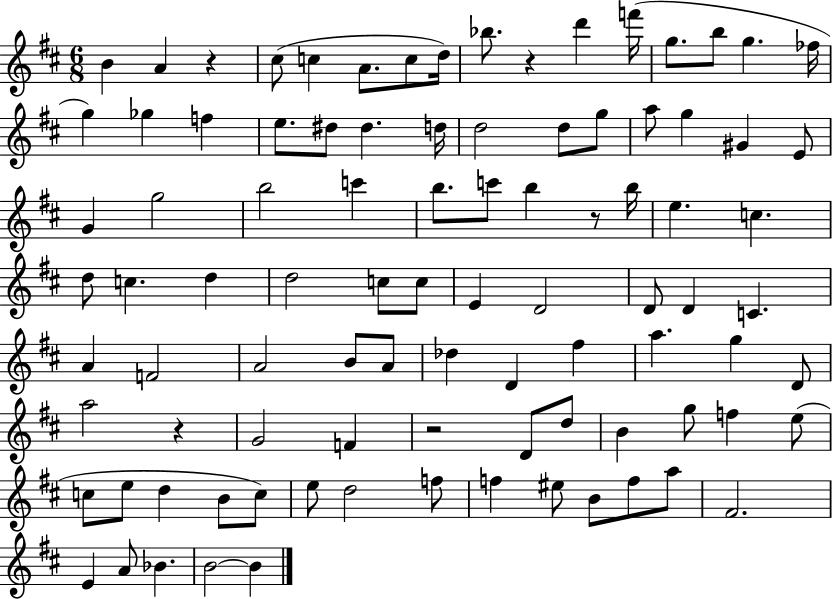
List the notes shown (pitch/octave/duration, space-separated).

B4/q A4/q R/q C#5/e C5/q A4/e. C5/e D5/s Bb5/e. R/q D6/q F6/s G5/e. B5/e G5/q. Fb5/s G5/q Gb5/q F5/q E5/e. D#5/e D#5/q. D5/s D5/h D5/e G5/e A5/e G5/q G#4/q E4/e G4/q G5/h B5/h C6/q B5/e. C6/e B5/q R/e B5/s E5/q. C5/q. D5/e C5/q. D5/q D5/h C5/e C5/e E4/q D4/h D4/e D4/q C4/q. A4/q F4/h A4/h B4/e A4/e Db5/q D4/q F#5/q A5/q. G5/q D4/e A5/h R/q G4/h F4/q R/h D4/e D5/e B4/q G5/e F5/q E5/e C5/e E5/e D5/q B4/e C5/e E5/e D5/h F5/e F5/q E#5/e B4/e F5/e A5/e F#4/h. E4/q A4/e Bb4/q. B4/h B4/q